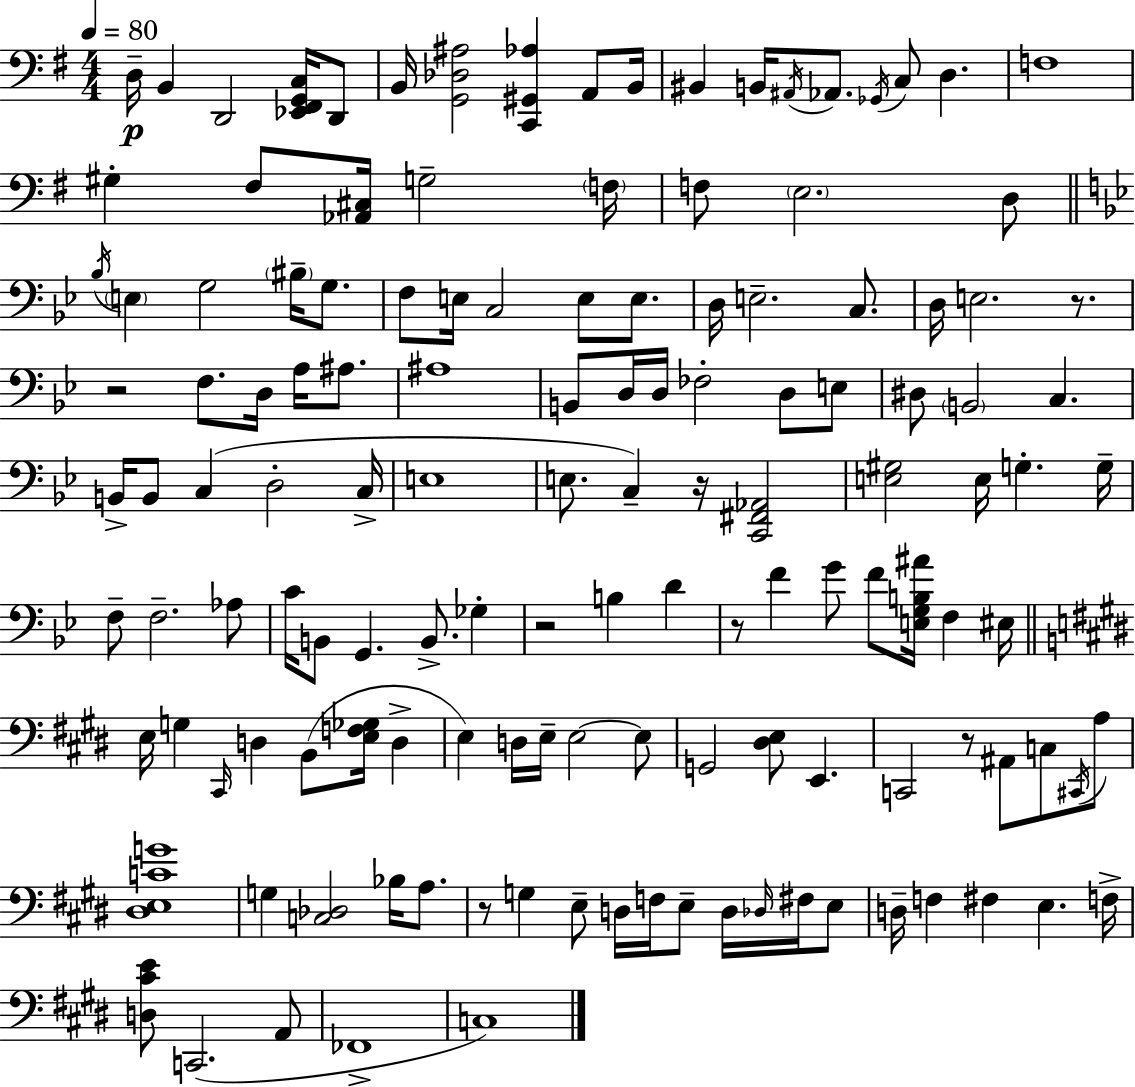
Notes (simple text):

D3/s B2/q D2/h [Eb2,F#2,G2,C3]/s D2/e B2/s [G2,Db3,A#3]/h [C2,G#2,Ab3]/q A2/e B2/s B#2/q B2/s {A#2/s} Ab2/e. {Gb2/s} C3/e D3/q. F3/w G#3/q F#3/e [Ab2,C#3]/s G3/h F3/s F3/e E3/h. D3/e {Bb3/s} E3/q G3/h B#3/s G3/e. F3/e E3/s C3/h E3/e E3/e. D3/s E3/h. C3/e. D3/s E3/h. R/e. R/h F3/e. D3/s A3/s A#3/e. A#3/w B2/e D3/s D3/s Fb3/h D3/e E3/e D#3/e B2/h C3/q. B2/s B2/e C3/q D3/h C3/s E3/w E3/e. C3/q R/s [C2,F#2,Ab2]/h [E3,G#3]/h E3/s G3/q. G3/s F3/e F3/h. Ab3/e C4/s B2/e G2/q. B2/e. Gb3/q R/h B3/q D4/q R/e F4/q G4/e F4/e [E3,G3,B3,A#4]/s F3/q E#3/s E3/s G3/q {C#2/s} D3/q B2/e [E3,F3,Gb3]/s D3/q E3/q D3/s E3/s E3/h E3/e G2/h [D#3,E3]/e E2/q. C2/h R/e A#2/e C3/e {C#2/s} A3/e [D#3,E3,C4,G4]/w G3/q [C3,Db3]/h Bb3/s A3/e. R/e G3/q E3/e D3/s F3/s E3/e D3/s {Db3/s} F#3/s E3/e D3/s F3/q F#3/q E3/q. F3/s [D3,C#4,E4]/e C2/h. A2/e Fb2/w C3/w